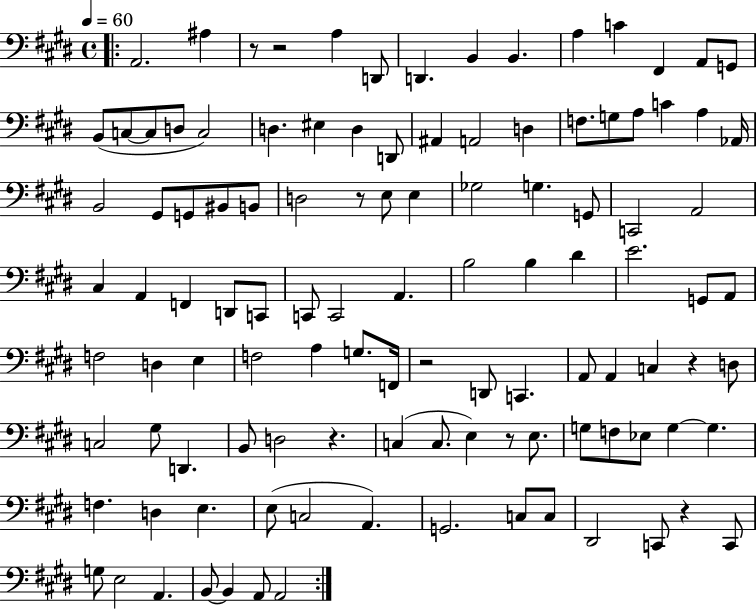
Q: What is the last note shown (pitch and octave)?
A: A2